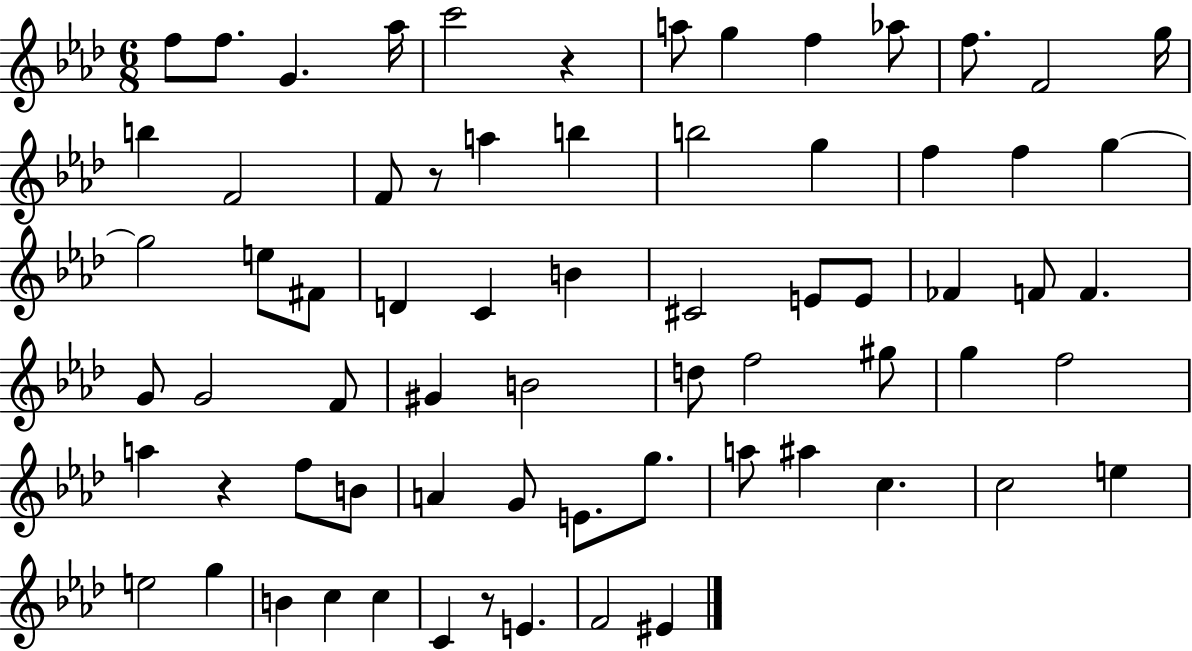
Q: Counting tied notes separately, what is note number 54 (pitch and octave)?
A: C5